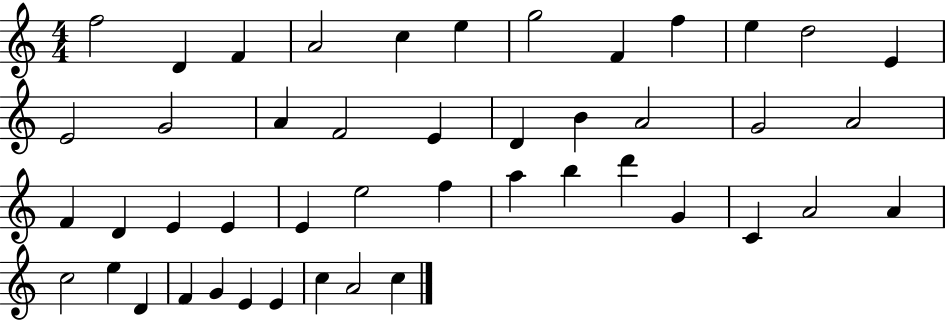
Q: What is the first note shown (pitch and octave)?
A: F5